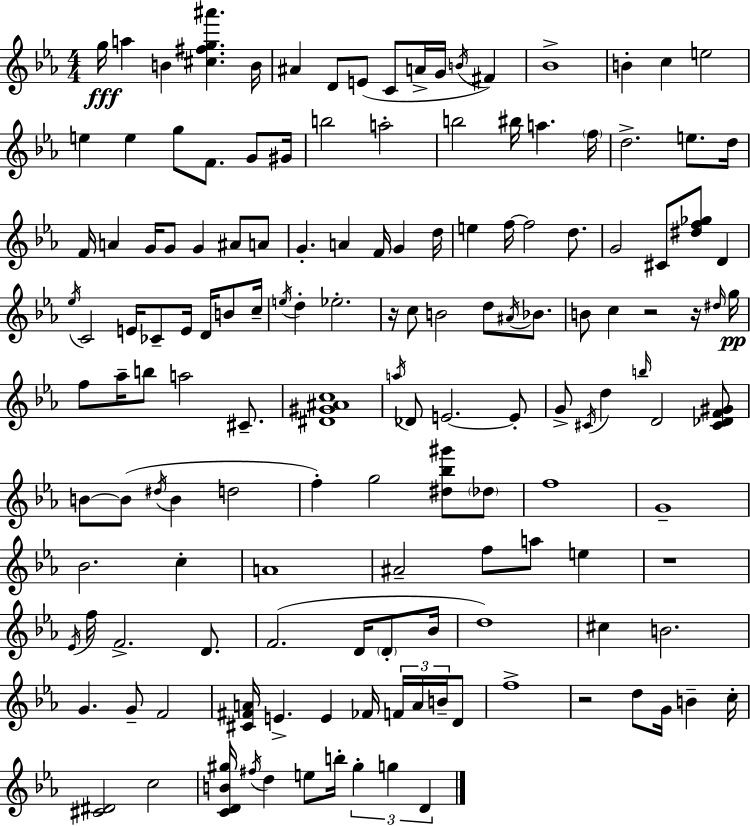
{
  \clef treble
  \numericTimeSignature
  \time 4/4
  \key ees \major
  g''16\fff a''4 b'4 <cis'' fis'' g'' ais'''>4. b'16 | ais'4 d'8 e'8( c'8 a'16-> g'16 \acciaccatura { b'16 }) fis'4 | bes'1-> | b'4-. c''4 e''2 | \break e''4 e''4 g''8 f'8. g'8 gis'16 | b''2 a''2-. | b''2 bis''16 a''4. \parenthesize f''16 | d''2.-> e''8. d''16 | \break f'16 a'4 g'16 g'8 g'4 ais'8 a'8 | g'4.-. a'4 f'16 g'4 d''16 | e''4 f''16~ f''2 d''8. | g'2 cis'8 <dis'' f'' ges''>8 d'4 | \break \acciaccatura { ees''16 } c'2 e'16 ces'8-- e'16 d'16 b'8 c''16-- | \acciaccatura { e''16 } d''4-. ees''2.-. | r16 c''8 b'2 d''8 \acciaccatura { ais'16 } bes'8. | b'8 c''4 r2 r16 \grace { dis''16 } g''16\pp | \break f''8 aes''16-- b''8 a''2 cis'8.-- | <dis' gis' ais' c''>1 | \acciaccatura { a''16 } des'8 e'2.~ e'8-. | g'8-> \acciaccatura { cis'16 } d''4 \grace { b''16 } d'2 <cis' des' f' gis'>8 | \break b'8~ b'8( \acciaccatura { dis''16 } b'4 d''2 | f''4-.) g''2 <dis'' bes'' gis'''>8 \parenthesize des''8 | f''1 | g'1-- | \break bes'2. c''4-. | a'1 | ais'2-- f''8 a''8 e''4 | r1 | \break \acciaccatura { ees'16 } f''16 f'2.-> d'8. | f'2.( d'16 \parenthesize d'8-. bes'16 | d''1) | cis''4 b'2. | \break g'4. g'8-- f'2 | <cis' fis' a'>16 e'4.-> e'4 fes'16 \tuplet 3/2 { f'16 a'16 b'16-- } d'8 | f''1-> | r2 d''8 g'16 b'4-- c''16-. | \break <cis' dis'>2 c''2 | <c' d' b' gis''>16 \acciaccatura { fis''16 } d''4 e''8 b''16-. \tuplet 3/2 { gis''4-. g''4 d'4 } | \bar "|."
}